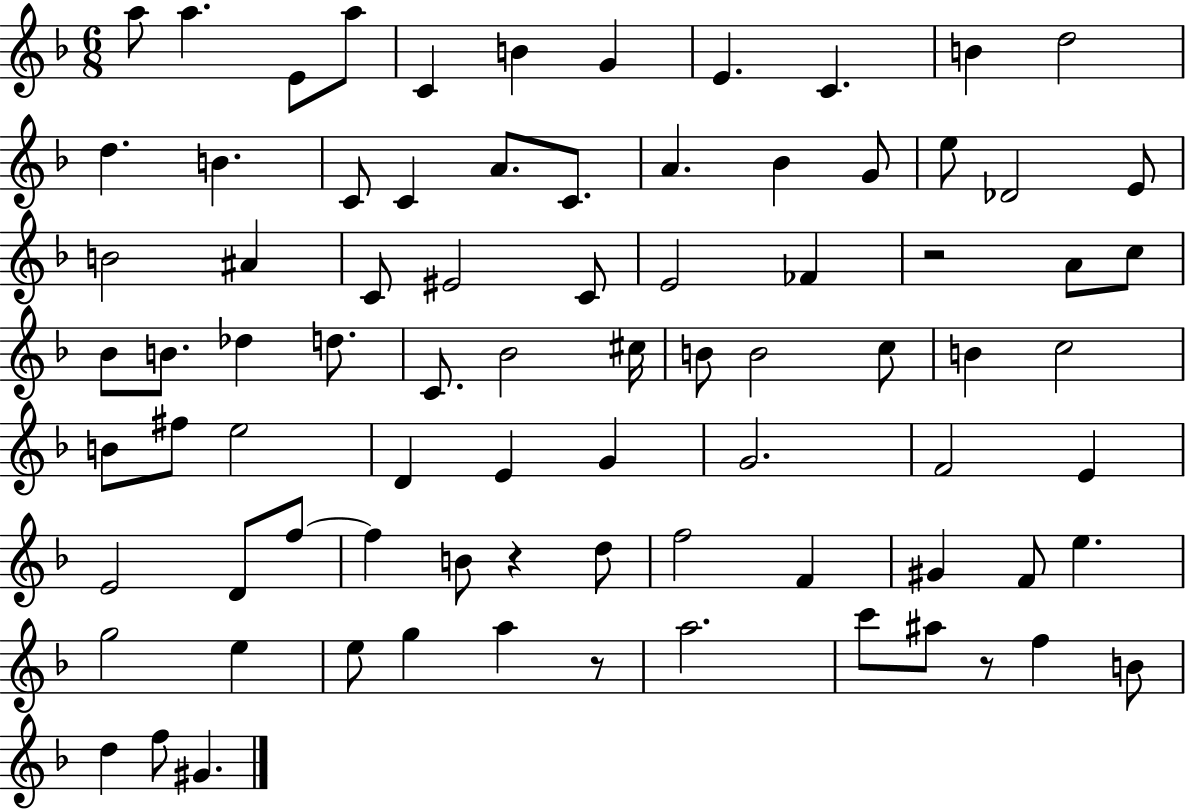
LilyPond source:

{
  \clef treble
  \numericTimeSignature
  \time 6/8
  \key f \major
  a''8 a''4. e'8 a''8 | c'4 b'4 g'4 | e'4. c'4. | b'4 d''2 | \break d''4. b'4. | c'8 c'4 a'8. c'8. | a'4. bes'4 g'8 | e''8 des'2 e'8 | \break b'2 ais'4 | c'8 eis'2 c'8 | e'2 fes'4 | r2 a'8 c''8 | \break bes'8 b'8. des''4 d''8. | c'8. bes'2 cis''16 | b'8 b'2 c''8 | b'4 c''2 | \break b'8 fis''8 e''2 | d'4 e'4 g'4 | g'2. | f'2 e'4 | \break e'2 d'8 f''8~ | f''4 b'8 r4 d''8 | f''2 f'4 | gis'4 f'8 e''4. | \break g''2 e''4 | e''8 g''4 a''4 r8 | a''2. | c'''8 ais''8 r8 f''4 b'8 | \break d''4 f''8 gis'4. | \bar "|."
}